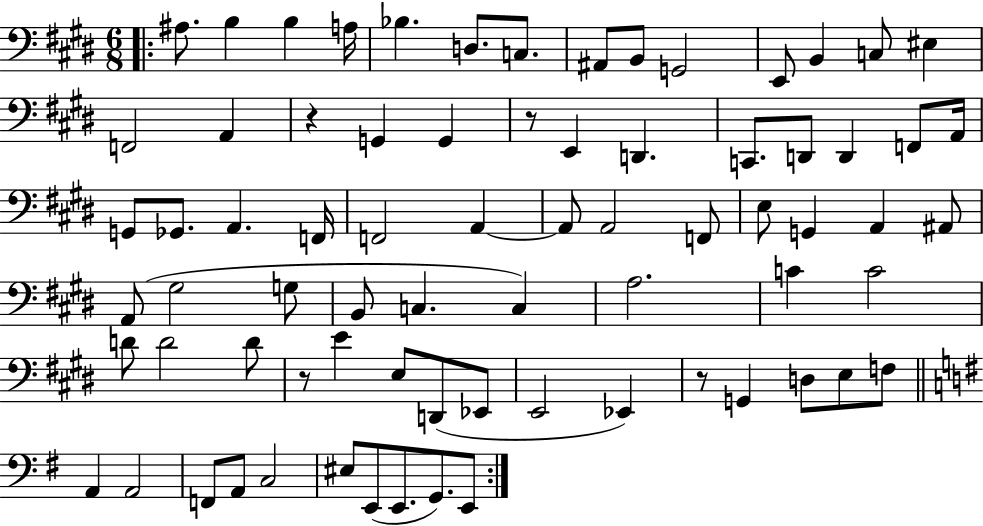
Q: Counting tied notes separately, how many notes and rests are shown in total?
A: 74